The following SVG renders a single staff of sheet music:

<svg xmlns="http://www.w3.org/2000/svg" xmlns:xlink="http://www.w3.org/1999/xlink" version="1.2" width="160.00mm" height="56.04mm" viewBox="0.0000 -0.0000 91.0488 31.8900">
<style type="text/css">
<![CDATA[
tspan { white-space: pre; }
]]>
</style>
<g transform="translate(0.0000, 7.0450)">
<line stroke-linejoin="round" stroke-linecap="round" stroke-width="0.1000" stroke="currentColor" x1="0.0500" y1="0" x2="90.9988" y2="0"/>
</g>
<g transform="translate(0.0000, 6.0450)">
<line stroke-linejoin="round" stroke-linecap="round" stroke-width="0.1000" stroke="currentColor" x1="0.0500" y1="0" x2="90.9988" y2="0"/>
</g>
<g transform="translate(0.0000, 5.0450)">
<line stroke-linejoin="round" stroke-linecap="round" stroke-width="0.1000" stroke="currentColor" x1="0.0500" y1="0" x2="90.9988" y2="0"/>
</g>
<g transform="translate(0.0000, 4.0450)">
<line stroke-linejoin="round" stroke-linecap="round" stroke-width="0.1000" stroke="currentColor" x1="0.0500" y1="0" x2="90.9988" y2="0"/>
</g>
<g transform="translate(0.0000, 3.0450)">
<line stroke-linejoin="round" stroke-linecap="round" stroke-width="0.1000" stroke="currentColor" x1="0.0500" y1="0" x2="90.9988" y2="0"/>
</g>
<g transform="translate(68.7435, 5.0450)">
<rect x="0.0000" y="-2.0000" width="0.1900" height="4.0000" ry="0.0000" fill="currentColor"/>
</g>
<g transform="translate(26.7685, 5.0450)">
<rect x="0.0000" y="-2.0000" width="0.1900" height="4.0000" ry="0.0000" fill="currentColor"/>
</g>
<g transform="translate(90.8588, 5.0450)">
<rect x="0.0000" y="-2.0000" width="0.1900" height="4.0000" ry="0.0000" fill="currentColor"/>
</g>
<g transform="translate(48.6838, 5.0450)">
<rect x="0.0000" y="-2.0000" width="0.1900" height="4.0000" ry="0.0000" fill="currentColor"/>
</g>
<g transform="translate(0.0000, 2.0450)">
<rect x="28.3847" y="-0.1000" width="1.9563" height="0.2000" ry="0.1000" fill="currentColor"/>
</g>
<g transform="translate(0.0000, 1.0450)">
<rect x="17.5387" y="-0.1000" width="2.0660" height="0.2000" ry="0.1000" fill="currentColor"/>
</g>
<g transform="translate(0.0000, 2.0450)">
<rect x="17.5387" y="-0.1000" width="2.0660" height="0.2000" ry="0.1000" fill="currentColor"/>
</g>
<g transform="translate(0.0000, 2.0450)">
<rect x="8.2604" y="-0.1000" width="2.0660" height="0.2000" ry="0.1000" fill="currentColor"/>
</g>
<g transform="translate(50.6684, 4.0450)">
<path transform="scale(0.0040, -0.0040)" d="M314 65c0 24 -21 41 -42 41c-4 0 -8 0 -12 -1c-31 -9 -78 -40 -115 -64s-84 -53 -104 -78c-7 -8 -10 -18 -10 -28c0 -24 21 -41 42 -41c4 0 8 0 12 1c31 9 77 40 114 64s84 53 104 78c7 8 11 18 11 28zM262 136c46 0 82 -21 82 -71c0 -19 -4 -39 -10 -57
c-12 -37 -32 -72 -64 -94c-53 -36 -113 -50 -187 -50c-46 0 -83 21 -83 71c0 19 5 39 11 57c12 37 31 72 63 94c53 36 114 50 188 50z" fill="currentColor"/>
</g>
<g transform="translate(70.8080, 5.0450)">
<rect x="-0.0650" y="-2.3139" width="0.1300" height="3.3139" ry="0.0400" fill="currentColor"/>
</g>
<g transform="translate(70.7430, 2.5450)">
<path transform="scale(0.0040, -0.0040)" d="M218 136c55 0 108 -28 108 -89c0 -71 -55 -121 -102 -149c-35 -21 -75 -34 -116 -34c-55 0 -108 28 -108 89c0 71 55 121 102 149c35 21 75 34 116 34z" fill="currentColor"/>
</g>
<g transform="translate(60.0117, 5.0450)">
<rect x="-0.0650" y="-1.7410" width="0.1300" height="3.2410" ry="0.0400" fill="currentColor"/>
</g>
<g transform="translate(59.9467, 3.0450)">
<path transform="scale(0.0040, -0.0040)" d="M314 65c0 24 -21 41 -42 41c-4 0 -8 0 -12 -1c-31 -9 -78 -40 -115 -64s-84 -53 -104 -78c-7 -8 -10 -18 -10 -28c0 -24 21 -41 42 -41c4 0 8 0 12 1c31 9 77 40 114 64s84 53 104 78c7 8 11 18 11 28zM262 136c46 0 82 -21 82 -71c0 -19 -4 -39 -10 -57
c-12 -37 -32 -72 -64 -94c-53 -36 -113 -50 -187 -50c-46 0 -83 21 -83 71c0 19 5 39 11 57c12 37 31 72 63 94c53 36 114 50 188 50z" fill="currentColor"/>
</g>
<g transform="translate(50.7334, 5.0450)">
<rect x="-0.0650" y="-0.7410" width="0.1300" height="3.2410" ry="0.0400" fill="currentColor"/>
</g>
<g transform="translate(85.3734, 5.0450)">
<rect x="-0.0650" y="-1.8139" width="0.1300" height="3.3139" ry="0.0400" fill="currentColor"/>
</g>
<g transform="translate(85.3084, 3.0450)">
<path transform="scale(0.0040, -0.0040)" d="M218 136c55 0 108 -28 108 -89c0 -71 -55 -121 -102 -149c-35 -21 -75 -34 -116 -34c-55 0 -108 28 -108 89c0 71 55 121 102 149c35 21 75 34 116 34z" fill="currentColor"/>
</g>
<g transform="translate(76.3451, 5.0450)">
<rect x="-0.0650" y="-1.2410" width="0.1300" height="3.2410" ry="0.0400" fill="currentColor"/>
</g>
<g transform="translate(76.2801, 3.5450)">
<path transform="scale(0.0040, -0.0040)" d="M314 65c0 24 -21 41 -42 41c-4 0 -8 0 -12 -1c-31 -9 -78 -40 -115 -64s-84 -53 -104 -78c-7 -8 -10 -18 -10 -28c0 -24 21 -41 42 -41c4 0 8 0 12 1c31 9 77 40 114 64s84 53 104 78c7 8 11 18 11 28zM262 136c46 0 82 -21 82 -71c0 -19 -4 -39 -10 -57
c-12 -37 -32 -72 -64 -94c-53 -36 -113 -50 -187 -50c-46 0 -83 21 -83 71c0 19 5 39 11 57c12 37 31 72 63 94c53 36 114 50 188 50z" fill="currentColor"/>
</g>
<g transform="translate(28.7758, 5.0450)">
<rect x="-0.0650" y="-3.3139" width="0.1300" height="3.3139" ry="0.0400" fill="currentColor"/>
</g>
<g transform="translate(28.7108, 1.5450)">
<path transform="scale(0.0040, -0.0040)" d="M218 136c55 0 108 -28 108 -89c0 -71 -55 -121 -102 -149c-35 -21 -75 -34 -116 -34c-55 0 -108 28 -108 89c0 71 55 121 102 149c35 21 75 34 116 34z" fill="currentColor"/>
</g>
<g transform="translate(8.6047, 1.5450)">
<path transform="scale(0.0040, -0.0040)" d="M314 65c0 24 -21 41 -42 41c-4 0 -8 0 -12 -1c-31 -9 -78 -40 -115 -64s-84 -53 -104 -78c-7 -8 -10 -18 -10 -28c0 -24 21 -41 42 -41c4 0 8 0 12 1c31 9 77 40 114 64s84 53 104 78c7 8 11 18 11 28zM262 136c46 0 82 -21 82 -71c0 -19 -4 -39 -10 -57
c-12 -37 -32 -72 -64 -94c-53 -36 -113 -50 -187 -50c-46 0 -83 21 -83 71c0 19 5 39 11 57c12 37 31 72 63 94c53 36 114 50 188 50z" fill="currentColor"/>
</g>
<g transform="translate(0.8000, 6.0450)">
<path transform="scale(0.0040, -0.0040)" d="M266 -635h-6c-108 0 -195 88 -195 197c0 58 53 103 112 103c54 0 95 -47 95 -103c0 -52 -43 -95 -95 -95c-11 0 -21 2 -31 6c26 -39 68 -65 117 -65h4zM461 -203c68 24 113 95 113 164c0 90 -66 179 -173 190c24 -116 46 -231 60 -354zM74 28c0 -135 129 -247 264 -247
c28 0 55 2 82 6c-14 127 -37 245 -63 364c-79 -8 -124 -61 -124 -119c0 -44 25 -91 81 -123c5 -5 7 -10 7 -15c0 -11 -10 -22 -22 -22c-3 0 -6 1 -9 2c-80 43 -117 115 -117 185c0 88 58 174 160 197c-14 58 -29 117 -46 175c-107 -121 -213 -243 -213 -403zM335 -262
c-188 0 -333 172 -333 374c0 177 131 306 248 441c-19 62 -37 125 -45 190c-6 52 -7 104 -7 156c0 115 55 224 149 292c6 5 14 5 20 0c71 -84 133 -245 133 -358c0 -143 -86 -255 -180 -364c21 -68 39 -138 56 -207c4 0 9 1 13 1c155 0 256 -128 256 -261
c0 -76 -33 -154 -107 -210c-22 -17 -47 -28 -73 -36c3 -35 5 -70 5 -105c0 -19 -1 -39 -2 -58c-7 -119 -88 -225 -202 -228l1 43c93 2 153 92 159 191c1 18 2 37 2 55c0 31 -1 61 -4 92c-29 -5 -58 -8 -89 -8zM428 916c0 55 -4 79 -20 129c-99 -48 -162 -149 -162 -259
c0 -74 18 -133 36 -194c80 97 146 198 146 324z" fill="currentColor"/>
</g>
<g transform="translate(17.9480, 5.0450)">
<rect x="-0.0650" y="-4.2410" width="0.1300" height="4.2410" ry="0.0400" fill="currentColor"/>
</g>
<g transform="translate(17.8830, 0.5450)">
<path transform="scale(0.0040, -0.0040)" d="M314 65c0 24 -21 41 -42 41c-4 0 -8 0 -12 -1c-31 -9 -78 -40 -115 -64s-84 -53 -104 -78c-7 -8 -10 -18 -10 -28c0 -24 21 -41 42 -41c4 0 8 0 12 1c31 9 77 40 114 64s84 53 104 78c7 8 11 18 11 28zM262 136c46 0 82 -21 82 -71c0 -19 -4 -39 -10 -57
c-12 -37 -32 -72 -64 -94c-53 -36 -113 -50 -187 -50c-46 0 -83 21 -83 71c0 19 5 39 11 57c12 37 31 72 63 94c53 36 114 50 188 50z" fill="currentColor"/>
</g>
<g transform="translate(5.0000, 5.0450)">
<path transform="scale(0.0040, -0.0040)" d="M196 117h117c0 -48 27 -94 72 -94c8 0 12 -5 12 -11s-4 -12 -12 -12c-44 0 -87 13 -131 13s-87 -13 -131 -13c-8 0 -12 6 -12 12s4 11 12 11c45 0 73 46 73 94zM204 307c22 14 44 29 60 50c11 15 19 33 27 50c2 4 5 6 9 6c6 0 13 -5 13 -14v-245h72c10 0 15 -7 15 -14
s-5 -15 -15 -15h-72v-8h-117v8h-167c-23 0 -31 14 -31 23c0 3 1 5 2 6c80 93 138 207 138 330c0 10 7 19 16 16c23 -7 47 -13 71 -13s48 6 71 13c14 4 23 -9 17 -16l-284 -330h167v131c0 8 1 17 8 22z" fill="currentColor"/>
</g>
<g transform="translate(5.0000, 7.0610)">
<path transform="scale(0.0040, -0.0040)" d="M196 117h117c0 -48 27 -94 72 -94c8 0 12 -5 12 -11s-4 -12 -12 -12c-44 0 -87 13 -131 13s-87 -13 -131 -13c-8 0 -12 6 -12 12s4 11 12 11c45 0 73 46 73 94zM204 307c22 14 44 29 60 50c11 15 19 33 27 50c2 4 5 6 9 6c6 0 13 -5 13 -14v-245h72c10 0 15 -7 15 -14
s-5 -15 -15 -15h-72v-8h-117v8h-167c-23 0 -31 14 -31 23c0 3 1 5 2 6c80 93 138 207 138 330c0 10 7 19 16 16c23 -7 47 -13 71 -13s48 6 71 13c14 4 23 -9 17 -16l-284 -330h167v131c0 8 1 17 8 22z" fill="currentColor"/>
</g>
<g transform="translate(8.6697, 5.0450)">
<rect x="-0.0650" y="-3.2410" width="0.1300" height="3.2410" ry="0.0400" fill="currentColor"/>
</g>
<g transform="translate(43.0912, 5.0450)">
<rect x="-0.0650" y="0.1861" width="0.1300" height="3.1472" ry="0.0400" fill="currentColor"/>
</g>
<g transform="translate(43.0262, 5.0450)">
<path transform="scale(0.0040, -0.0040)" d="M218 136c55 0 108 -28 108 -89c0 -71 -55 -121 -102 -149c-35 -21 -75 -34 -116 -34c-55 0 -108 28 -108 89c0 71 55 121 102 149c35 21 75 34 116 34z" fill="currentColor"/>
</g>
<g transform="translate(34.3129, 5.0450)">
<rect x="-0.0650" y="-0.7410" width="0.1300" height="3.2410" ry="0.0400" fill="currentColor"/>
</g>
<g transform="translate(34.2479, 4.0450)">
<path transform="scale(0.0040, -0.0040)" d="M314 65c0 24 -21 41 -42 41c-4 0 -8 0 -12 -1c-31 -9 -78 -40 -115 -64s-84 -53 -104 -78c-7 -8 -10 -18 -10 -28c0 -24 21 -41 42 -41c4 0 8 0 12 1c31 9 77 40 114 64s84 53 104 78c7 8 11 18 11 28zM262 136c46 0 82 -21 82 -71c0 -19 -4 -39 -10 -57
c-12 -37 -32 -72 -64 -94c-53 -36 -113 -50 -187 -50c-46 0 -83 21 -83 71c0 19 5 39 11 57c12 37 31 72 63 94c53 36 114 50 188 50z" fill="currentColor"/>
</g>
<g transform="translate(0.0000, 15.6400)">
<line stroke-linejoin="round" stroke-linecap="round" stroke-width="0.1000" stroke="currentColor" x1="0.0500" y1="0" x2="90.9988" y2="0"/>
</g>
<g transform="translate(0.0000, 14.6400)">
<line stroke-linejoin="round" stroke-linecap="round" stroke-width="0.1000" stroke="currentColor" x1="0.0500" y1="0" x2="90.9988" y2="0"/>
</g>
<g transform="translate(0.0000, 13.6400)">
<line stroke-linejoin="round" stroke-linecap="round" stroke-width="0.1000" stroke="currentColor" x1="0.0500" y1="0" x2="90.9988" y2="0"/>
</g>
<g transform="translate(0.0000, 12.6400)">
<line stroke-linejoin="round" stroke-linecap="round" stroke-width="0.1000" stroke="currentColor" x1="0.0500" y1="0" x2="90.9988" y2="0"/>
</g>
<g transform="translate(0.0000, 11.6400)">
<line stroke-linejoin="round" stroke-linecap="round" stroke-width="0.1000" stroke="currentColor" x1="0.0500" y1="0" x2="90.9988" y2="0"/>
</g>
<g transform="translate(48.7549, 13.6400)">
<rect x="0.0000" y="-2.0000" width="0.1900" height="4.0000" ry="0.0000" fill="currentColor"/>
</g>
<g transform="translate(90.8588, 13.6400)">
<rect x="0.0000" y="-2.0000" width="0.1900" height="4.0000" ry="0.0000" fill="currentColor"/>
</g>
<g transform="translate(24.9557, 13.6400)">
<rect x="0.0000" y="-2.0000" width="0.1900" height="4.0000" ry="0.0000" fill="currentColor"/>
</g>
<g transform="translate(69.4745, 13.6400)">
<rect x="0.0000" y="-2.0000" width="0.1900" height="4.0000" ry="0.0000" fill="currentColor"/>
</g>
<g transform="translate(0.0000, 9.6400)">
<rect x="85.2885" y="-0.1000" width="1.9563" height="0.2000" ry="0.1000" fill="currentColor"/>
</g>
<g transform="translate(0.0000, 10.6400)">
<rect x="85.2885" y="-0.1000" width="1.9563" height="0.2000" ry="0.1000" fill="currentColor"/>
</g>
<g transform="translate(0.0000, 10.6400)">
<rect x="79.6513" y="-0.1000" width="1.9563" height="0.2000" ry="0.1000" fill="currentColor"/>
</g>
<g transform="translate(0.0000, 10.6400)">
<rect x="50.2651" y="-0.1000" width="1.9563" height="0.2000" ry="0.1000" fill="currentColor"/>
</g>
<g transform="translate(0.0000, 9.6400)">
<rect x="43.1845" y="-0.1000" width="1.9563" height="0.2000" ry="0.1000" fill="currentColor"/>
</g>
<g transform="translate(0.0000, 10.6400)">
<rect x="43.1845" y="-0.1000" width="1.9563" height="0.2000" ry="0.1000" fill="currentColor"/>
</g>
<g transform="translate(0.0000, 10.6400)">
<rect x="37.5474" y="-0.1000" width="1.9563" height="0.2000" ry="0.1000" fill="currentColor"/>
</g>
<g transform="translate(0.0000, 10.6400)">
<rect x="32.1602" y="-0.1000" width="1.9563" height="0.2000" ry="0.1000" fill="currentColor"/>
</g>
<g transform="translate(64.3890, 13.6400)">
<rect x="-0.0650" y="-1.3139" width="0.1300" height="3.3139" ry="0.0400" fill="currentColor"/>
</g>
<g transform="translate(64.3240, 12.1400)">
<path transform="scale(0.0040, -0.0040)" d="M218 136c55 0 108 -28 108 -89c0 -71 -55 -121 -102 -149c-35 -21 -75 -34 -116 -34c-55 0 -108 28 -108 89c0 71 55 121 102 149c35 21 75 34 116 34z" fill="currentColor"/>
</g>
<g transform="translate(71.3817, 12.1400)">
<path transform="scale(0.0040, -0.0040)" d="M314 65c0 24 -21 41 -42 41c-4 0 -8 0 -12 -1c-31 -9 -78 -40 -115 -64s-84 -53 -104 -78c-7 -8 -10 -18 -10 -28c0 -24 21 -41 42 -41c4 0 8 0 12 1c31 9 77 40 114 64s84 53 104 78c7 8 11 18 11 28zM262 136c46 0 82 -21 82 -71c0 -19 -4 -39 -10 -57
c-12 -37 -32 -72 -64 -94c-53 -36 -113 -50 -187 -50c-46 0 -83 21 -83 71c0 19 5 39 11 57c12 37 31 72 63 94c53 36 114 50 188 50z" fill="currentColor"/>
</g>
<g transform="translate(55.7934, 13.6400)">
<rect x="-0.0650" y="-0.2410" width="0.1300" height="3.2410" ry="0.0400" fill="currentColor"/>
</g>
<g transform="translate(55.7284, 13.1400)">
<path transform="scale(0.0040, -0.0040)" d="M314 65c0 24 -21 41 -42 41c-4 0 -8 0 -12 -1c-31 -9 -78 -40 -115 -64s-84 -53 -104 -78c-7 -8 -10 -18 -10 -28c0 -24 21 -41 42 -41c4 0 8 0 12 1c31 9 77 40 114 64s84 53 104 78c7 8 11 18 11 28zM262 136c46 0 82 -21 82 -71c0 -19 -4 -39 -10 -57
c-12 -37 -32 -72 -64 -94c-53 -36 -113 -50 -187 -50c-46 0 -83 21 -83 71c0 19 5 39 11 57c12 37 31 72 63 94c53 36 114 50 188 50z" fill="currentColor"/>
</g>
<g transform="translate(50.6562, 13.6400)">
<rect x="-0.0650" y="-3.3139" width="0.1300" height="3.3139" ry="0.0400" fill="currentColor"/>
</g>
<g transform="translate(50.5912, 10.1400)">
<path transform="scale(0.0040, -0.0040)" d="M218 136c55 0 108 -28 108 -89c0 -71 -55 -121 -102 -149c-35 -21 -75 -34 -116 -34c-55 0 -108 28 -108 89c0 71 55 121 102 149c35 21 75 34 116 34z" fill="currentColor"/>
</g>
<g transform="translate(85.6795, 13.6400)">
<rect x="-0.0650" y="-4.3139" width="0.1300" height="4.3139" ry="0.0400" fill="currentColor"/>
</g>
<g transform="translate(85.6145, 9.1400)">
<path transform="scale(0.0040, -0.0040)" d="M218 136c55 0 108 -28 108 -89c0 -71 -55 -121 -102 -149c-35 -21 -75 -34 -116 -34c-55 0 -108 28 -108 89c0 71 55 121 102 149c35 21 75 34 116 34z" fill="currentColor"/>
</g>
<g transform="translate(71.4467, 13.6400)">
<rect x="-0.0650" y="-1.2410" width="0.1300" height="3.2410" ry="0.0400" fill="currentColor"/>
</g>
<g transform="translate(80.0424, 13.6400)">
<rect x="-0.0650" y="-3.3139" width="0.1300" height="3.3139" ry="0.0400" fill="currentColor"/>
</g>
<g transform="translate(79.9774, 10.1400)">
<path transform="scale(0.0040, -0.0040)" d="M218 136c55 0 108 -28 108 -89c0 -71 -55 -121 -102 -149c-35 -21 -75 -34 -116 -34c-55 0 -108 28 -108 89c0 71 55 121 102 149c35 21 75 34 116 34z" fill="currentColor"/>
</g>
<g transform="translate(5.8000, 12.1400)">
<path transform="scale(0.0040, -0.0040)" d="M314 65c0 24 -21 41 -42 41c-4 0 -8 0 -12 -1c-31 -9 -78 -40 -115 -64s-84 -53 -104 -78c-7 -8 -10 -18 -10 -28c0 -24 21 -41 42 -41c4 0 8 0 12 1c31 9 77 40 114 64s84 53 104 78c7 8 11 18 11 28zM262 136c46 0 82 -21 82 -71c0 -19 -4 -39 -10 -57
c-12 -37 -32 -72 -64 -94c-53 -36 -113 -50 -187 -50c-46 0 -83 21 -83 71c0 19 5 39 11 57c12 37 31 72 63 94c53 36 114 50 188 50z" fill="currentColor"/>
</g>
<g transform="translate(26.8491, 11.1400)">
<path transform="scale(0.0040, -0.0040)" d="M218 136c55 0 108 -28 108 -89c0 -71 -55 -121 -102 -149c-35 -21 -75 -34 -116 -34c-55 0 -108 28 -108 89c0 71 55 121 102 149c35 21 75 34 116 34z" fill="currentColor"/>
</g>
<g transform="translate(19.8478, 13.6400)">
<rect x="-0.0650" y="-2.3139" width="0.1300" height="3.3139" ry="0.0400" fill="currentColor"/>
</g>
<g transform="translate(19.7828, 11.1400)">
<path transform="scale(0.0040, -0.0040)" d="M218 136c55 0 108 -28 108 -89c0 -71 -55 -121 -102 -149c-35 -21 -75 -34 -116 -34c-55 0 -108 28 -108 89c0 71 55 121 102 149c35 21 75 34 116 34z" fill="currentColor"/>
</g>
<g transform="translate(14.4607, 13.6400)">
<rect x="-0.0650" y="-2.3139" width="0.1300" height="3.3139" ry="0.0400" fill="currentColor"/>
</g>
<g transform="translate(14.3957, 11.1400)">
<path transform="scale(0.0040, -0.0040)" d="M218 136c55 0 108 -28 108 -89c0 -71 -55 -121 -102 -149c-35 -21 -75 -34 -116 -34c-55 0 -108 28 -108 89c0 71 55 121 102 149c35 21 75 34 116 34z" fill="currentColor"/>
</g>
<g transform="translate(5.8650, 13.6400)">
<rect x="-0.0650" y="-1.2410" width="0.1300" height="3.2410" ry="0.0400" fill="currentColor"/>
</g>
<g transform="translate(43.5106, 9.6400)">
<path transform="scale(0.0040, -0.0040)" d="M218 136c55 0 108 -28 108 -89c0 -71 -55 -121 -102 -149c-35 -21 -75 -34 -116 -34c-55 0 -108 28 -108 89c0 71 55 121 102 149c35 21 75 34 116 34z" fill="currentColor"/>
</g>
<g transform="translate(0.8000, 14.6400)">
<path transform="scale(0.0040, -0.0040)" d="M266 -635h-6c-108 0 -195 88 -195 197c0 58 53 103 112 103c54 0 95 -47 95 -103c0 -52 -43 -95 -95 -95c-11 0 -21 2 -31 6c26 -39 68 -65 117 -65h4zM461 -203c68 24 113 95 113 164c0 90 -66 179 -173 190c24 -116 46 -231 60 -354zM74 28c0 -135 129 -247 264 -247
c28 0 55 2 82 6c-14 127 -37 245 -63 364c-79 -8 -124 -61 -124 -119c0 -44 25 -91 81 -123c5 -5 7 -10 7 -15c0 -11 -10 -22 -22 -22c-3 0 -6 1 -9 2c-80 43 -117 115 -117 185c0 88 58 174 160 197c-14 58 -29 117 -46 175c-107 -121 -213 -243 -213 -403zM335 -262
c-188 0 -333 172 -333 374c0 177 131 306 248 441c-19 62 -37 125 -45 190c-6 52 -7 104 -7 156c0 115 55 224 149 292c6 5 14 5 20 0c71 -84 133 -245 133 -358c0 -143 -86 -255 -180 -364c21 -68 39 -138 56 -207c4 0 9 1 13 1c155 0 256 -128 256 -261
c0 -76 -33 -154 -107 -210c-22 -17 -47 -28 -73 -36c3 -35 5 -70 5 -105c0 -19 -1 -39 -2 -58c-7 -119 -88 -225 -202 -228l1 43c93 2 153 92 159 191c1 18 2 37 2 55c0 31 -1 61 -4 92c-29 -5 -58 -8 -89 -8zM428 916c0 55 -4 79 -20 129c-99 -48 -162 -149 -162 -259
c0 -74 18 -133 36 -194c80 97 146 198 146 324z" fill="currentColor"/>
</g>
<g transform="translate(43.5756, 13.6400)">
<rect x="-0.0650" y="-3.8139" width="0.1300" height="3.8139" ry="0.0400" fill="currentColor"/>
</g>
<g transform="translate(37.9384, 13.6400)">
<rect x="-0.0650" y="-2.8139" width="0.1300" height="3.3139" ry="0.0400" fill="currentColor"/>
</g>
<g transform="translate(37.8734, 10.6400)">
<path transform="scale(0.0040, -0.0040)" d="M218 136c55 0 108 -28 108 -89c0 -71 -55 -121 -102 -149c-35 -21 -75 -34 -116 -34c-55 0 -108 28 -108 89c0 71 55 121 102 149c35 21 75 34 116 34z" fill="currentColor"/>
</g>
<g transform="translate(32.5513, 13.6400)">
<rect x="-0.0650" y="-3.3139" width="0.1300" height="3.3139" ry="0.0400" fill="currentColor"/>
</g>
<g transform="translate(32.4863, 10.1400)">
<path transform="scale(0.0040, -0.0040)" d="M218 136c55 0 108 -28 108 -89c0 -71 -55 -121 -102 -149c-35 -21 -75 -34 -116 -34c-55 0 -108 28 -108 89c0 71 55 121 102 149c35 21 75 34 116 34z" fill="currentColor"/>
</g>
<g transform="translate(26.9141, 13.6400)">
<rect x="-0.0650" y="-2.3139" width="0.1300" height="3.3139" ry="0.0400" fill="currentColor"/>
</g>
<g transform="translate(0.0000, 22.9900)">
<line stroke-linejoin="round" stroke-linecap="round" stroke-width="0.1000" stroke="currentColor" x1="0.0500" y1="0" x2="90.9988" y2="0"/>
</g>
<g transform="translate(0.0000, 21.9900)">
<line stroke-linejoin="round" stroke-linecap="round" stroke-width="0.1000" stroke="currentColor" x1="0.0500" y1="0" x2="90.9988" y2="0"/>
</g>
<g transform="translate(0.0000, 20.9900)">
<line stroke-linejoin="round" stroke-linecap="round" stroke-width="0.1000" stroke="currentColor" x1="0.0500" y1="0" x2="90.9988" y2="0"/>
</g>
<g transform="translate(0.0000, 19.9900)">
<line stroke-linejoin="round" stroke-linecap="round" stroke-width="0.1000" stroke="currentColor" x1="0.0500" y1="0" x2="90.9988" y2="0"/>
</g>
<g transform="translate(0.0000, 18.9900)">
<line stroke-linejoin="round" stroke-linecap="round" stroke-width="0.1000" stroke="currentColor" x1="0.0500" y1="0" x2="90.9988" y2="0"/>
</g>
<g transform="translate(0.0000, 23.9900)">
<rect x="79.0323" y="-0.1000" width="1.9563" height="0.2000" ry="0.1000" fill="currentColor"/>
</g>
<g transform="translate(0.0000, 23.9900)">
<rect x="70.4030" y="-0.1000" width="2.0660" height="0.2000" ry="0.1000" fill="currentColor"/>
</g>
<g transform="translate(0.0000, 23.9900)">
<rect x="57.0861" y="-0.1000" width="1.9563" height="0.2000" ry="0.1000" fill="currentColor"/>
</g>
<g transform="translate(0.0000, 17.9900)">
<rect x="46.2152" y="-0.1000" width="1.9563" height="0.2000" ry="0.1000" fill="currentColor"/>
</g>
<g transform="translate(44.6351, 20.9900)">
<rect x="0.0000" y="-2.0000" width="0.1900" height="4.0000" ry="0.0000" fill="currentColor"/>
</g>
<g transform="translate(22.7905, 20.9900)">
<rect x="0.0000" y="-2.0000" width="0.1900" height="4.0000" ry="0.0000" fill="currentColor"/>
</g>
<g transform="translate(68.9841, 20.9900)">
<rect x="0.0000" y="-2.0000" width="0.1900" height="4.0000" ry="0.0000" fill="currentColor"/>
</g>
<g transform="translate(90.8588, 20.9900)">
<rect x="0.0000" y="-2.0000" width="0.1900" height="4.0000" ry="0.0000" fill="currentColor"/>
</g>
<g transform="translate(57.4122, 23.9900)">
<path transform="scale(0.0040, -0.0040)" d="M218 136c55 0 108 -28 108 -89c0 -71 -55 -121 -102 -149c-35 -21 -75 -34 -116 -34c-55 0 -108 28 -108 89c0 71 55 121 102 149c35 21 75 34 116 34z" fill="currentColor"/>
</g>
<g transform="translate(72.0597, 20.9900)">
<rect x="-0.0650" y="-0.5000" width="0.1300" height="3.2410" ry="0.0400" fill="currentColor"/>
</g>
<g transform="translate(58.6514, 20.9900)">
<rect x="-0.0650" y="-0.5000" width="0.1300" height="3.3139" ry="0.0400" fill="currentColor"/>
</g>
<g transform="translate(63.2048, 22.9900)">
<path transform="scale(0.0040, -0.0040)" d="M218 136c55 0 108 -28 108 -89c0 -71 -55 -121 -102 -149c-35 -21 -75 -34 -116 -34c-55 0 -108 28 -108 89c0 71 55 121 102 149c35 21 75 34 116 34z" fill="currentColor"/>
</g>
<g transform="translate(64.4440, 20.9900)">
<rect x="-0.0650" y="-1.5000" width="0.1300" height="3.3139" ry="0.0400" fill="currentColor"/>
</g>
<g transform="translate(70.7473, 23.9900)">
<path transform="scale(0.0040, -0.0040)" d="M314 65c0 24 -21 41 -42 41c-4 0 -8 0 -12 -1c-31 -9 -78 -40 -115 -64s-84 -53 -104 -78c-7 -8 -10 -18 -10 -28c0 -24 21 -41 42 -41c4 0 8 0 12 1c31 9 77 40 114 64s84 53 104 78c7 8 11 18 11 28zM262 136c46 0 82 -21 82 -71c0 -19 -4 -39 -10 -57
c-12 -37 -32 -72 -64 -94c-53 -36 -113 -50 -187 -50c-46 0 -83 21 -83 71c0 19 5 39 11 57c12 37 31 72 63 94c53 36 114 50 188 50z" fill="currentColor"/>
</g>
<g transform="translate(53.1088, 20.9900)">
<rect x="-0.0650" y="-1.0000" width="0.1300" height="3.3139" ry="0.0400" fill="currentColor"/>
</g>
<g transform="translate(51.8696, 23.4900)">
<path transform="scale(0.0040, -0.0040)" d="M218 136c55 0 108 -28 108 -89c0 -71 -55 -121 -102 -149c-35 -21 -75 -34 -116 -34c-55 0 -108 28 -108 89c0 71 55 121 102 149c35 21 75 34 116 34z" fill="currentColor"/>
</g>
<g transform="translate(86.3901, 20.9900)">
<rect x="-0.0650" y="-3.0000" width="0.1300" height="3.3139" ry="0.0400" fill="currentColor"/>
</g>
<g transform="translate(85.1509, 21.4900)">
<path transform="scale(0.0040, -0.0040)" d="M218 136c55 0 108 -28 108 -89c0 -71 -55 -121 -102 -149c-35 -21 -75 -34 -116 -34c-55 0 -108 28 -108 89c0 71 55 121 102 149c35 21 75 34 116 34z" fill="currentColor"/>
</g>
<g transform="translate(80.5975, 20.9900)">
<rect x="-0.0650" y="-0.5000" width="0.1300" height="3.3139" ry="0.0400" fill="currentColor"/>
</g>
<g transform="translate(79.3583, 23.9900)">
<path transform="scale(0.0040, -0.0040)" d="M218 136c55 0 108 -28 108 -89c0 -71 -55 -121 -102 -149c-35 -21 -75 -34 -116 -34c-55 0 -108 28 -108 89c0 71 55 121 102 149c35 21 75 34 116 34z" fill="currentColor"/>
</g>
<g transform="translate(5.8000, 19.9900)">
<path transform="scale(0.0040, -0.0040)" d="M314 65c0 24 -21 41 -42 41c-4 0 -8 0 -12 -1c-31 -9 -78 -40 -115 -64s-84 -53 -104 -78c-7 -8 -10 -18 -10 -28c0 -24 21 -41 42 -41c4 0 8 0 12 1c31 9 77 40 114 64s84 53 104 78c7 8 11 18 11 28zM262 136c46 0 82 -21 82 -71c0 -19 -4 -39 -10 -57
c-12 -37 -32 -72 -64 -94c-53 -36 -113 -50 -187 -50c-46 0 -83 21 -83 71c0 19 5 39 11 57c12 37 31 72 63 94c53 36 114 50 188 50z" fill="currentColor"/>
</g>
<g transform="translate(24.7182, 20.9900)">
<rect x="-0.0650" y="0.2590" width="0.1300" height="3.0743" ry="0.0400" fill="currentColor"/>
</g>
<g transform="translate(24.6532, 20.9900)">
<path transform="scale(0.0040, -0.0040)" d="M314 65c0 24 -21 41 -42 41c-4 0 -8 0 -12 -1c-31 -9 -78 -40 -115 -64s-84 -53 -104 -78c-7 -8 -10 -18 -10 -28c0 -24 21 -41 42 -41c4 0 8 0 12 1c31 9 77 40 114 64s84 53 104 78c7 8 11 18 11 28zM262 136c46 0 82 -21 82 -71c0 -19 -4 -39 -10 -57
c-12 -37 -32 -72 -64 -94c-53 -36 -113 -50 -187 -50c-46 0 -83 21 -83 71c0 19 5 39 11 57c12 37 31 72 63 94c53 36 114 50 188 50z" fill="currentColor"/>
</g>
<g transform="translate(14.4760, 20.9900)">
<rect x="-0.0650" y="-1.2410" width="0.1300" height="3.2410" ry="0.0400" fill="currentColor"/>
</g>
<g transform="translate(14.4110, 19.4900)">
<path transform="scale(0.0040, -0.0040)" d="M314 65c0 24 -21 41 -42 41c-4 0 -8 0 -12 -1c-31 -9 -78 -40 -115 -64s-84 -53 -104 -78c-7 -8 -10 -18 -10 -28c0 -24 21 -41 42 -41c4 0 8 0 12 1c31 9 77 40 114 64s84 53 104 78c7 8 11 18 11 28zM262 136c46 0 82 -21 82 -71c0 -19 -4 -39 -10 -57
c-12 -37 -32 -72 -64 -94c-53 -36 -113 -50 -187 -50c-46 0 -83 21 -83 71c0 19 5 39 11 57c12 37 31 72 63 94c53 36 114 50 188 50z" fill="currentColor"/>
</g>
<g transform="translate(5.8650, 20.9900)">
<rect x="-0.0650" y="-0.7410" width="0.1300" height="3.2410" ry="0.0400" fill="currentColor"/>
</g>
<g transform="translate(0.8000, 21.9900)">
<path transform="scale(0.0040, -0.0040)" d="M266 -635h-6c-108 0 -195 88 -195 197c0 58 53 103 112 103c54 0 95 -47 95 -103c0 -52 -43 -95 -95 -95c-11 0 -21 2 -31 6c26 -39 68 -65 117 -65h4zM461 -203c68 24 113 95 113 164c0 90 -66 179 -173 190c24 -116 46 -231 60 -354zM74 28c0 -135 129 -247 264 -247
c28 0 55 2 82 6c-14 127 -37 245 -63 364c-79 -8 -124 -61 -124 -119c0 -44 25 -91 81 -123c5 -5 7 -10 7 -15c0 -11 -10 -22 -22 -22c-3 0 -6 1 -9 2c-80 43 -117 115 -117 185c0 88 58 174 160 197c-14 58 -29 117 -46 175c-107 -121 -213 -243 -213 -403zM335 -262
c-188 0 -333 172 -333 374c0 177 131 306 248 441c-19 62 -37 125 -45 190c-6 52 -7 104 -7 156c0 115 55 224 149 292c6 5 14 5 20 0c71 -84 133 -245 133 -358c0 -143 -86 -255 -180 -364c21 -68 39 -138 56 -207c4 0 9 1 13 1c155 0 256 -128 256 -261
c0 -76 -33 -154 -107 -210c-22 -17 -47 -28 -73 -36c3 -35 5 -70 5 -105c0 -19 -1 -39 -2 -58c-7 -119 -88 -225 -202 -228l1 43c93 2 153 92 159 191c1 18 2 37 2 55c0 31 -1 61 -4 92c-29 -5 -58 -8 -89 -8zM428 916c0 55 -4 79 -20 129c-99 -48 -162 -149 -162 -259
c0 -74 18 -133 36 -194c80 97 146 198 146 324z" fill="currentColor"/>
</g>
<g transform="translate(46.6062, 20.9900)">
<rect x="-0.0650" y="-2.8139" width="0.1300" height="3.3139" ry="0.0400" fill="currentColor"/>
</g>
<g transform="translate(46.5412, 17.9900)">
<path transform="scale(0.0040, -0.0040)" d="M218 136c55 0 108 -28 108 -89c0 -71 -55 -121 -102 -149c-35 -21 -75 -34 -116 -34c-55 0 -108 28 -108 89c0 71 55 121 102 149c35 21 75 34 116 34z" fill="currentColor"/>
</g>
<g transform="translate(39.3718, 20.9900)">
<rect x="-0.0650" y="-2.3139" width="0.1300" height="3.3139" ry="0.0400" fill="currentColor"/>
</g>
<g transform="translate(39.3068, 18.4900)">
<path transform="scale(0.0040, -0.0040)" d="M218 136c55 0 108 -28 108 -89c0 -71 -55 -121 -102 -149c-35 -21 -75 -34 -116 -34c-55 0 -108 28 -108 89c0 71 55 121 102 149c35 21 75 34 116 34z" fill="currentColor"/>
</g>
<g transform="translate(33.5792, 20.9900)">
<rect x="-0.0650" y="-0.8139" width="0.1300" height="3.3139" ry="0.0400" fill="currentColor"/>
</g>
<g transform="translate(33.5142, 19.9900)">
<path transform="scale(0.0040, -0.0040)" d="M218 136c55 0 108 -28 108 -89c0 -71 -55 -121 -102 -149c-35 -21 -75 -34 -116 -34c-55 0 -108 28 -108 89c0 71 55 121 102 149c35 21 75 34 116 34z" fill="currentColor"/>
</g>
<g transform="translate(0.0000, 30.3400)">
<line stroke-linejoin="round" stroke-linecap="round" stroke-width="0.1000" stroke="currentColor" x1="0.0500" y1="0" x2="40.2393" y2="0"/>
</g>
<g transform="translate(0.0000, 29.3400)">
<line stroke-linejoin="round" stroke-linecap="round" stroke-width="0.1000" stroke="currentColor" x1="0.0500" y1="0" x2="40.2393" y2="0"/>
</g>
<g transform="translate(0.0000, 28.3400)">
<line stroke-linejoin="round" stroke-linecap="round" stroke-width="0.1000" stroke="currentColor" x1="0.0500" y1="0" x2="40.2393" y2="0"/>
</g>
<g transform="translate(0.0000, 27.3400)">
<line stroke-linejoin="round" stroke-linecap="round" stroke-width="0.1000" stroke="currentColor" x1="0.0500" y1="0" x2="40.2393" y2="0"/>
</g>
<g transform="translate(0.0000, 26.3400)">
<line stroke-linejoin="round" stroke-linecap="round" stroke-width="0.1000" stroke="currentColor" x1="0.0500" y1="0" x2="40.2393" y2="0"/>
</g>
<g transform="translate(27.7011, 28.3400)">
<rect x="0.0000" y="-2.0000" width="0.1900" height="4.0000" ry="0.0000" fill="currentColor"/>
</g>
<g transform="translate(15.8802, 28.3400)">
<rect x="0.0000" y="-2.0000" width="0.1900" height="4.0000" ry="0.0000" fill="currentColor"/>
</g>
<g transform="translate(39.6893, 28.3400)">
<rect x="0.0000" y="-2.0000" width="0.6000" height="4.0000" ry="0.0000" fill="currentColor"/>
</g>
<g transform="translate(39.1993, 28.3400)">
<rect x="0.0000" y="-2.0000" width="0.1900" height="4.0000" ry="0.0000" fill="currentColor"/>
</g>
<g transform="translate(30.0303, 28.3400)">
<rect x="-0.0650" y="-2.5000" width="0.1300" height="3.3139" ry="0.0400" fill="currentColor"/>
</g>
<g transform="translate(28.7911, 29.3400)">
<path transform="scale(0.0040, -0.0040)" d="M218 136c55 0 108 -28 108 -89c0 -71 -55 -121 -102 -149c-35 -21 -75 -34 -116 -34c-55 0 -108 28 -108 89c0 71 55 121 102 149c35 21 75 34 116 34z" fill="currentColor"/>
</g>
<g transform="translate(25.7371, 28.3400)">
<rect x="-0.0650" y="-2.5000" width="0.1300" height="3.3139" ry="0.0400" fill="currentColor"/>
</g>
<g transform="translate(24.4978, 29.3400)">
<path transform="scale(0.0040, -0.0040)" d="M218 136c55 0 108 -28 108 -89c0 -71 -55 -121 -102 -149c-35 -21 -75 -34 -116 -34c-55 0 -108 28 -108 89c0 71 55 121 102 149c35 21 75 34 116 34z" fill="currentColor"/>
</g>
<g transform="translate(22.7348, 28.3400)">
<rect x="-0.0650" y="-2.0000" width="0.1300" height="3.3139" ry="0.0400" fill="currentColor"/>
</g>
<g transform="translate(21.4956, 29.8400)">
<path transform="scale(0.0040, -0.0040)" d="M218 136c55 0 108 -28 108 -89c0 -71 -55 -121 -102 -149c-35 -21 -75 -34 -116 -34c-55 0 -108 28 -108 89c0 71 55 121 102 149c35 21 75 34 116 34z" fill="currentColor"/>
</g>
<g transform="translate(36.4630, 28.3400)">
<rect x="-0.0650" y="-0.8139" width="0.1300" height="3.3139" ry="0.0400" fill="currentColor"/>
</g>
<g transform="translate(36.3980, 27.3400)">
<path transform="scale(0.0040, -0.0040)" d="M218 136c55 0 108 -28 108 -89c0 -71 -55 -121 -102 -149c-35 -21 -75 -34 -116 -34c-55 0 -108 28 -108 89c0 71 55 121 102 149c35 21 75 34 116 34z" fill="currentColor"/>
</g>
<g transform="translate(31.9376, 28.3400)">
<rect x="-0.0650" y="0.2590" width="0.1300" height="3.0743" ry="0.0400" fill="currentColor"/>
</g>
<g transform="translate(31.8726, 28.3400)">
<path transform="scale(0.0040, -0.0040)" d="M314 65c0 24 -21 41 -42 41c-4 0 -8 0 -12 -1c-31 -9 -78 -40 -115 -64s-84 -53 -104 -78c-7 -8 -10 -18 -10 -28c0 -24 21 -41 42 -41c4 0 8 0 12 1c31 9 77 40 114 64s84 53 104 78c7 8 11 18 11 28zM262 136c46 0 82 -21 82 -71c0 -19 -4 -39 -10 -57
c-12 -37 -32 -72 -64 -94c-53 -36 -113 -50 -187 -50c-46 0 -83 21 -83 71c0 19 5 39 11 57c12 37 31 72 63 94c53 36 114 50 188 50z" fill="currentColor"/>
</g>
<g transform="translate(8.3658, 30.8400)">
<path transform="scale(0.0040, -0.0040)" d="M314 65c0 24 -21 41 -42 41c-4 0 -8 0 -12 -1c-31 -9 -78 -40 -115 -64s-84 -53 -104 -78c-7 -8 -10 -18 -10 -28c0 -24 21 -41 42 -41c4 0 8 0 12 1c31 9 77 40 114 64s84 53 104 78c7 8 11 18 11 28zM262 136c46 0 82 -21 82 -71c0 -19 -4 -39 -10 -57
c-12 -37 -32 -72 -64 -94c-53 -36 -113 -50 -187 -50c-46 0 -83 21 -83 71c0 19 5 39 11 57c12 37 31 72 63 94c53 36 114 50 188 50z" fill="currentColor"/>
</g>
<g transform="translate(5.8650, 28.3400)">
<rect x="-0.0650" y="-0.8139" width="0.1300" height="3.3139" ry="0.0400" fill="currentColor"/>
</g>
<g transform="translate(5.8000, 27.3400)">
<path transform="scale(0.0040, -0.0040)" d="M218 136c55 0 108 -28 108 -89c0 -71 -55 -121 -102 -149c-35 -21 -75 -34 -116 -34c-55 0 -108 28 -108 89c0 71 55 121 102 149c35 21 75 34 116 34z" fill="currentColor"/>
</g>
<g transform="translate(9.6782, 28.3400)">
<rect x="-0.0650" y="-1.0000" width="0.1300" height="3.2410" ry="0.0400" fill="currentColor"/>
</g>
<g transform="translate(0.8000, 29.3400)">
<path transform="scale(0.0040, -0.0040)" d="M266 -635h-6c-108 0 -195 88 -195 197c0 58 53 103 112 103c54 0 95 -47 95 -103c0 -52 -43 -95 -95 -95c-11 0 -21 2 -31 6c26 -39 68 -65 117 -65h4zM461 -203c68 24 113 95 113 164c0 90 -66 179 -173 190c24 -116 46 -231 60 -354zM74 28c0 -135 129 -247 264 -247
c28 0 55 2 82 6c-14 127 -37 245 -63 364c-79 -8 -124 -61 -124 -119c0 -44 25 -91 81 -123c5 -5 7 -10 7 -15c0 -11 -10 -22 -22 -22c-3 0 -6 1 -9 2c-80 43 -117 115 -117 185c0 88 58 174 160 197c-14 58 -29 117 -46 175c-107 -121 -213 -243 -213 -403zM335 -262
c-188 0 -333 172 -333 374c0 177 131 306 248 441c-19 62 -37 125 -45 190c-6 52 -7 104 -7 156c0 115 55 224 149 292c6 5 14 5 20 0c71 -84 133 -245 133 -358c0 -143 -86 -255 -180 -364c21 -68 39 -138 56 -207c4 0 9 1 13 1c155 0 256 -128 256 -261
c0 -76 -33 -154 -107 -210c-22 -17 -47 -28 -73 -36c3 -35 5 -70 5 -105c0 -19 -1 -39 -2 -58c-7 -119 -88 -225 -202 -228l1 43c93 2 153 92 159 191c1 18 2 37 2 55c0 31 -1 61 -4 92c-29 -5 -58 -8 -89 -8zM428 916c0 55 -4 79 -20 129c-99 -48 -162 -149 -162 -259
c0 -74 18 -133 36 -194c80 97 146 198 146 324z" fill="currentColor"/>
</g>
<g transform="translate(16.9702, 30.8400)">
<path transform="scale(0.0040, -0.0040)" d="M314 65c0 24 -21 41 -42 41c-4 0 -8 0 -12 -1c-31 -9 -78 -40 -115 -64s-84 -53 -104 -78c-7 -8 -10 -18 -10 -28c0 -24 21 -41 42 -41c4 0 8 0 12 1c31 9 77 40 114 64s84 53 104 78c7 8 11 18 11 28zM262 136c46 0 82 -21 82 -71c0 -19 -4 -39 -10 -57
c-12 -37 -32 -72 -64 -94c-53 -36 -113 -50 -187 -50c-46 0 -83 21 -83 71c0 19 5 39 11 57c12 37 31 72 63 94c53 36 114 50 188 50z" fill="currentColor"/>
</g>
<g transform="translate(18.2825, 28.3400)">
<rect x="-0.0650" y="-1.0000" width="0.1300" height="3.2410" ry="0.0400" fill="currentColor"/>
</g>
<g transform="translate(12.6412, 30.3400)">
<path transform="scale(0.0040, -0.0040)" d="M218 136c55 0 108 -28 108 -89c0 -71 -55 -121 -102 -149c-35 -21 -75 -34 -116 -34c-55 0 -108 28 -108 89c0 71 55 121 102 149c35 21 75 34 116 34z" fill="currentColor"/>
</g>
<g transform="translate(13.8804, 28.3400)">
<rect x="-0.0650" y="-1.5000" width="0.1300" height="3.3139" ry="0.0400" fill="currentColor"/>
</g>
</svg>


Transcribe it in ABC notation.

X:1
T:
M:4/4
L:1/8
K:C
b4 d'4 | b2 d4 B2 | d4 f4 | g2 e4 f2 |
e4 g2 g2 | g2 b2 a2 c'2 | b2 c4 e2 | e4 b2 d'2 |
d4 e4 | B4 d2 g2 | a2 D2 C2 E2 | C4 C2 A2 |
d2 D4 E2 | D4 F2 G2 | G2 B4 d2 |]